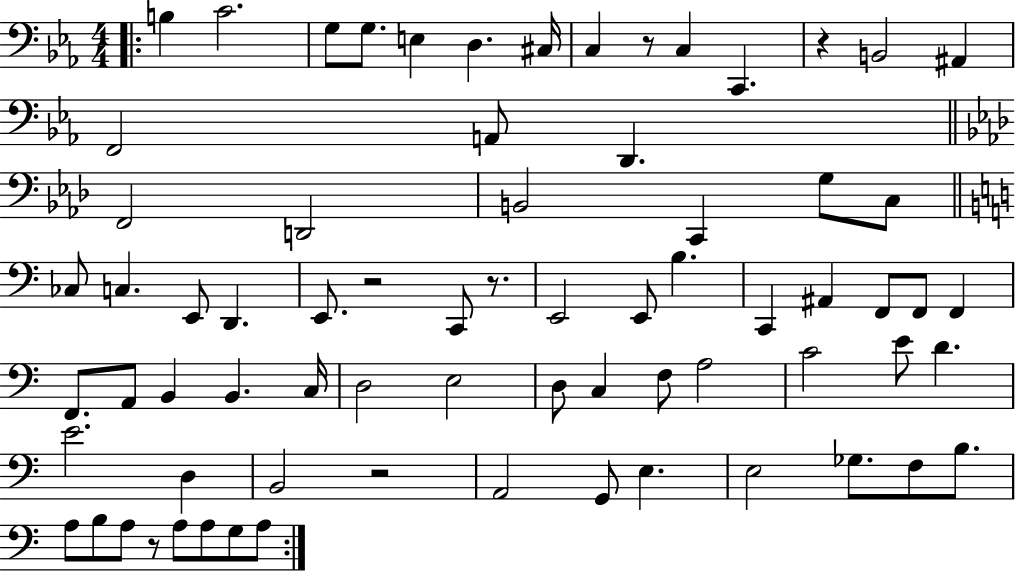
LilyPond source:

{
  \clef bass
  \numericTimeSignature
  \time 4/4
  \key ees \major
  \repeat volta 2 { \bar ".|:" b4 c'2. | g8 g8. e4 d4. cis16 | c4 r8 c4 c,4. | r4 b,2 ais,4 | \break f,2 a,8 d,4. | \bar "||" \break \key f \minor f,2 d,2 | b,2 c,4 g8 c8 | \bar "||" \break \key a \minor ces8 c4. e,8 d,4. | e,8. r2 c,8 r8. | e,2 e,8 b4. | c,4 ais,4 f,8 f,8 f,4 | \break f,8. a,8 b,4 b,4. c16 | d2 e2 | d8 c4 f8 a2 | c'2 e'8 d'4. | \break e'2. d4 | b,2 r2 | a,2 g,8 e4. | e2 ges8. f8 b8. | \break a8 b8 a8 r8 a8 a8 g8 a8 | }
}